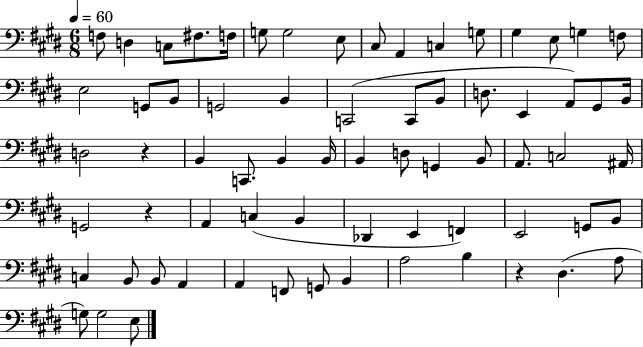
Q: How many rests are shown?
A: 3